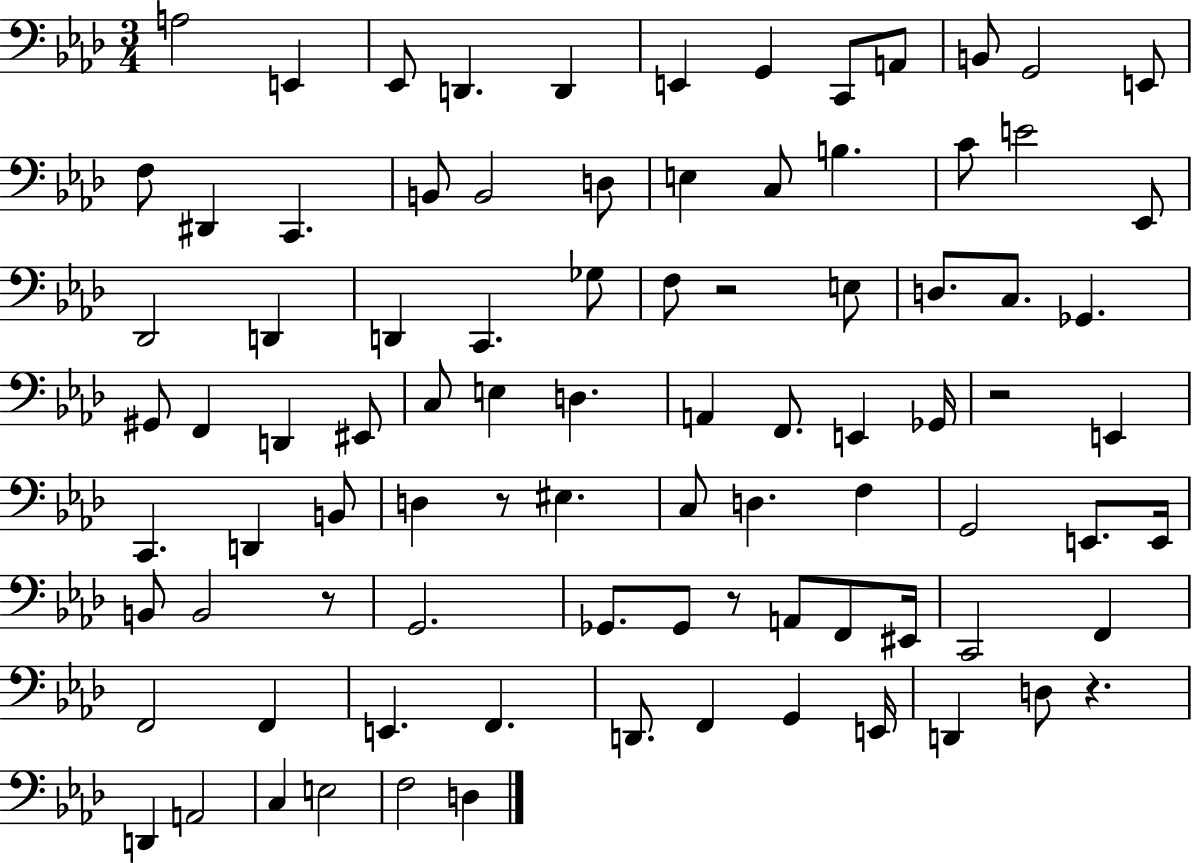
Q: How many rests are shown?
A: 6